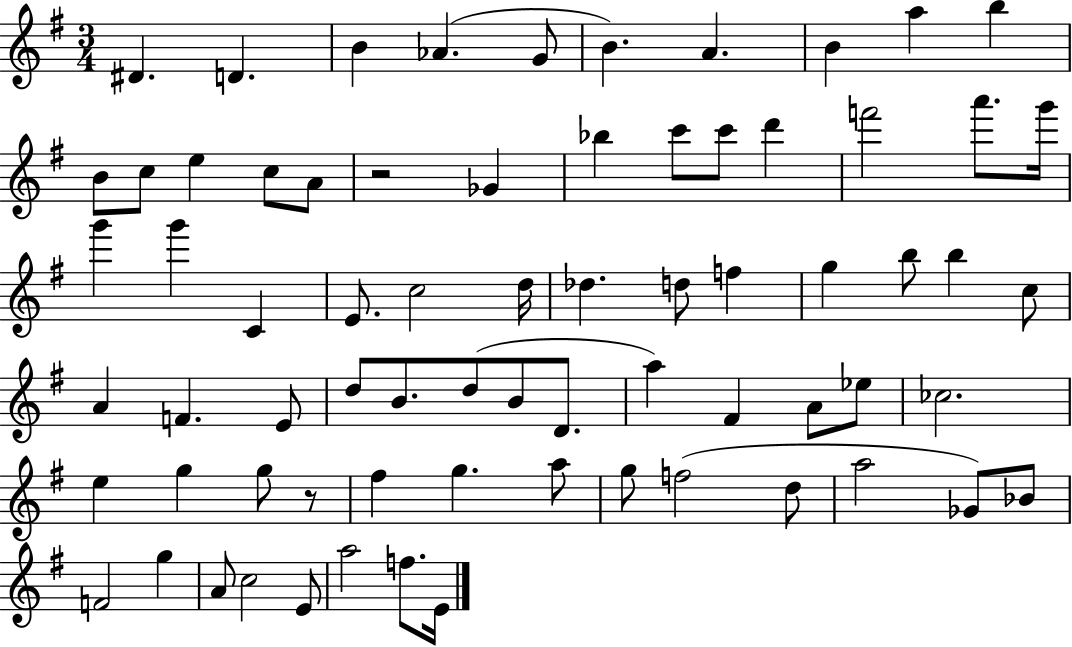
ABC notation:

X:1
T:
M:3/4
L:1/8
K:G
^D3 =D3 | B2 (_A3 G | B3) A3 | B2 a2 b2 |
B c e2 c A | z4 _G2 | _b2 c' c' d'2 | =f'4 a'3/2 g'/2 |
g'2 g'2 C2 | E3/2 c4 d/2 | _d3 =d =f2 | g2 b b2 c |
A2 =F3 E | d B3/2 (d B D3/2 | a2) F2 A _e | _c6 |
e2 g2 g z | f2 g3 a | g (=f4 d | a4 _G) _B |
=F4 g2 | A c4 E | a4 =f3/2 E/2 |]